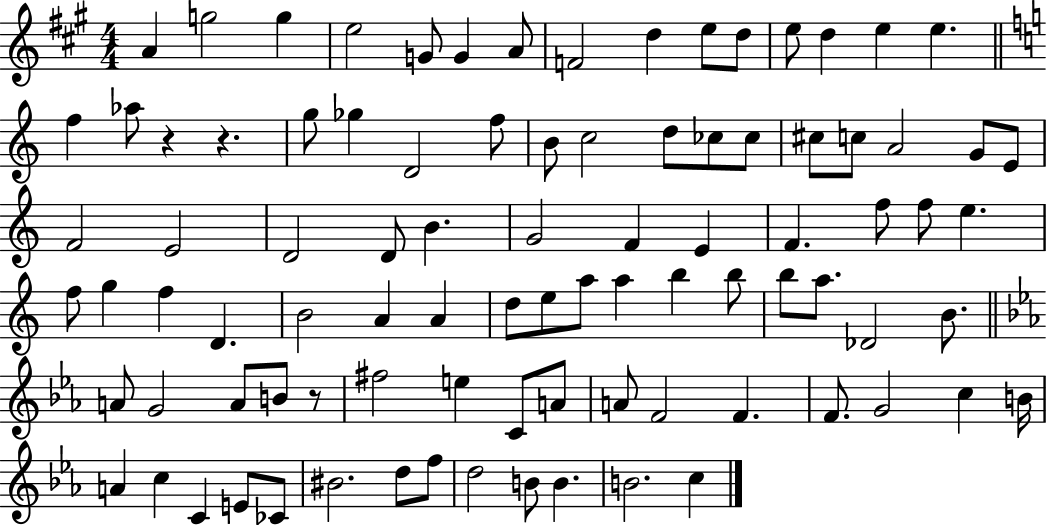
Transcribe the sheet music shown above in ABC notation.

X:1
T:
M:4/4
L:1/8
K:A
A2 =g4 =g2 | e4 =G =G2 A | =F4 d2 e d | e d2 e2 e3 ||
K:C
f2 _a z2 z3 | g _g2 D4 f | B c4 d _c _c | ^c =c A4 G E |
F4 E4 | D4 D B3 | G4 F2 E2 | F3 f f e3 |
f g2 f2 D3 | B4 A2 A2 | d e a a2 b2 b | b a3/2 _D4 B3/2 ||
K:Cm
=A G4 =A =B z | ^f4 =e2 C =A | =A F4 F3 | F3/2 G4 c2 =B/2 |
=A2 c2 C2 =E _C | ^B6 d f | d4 =B =B3 | =B6 c2 |]